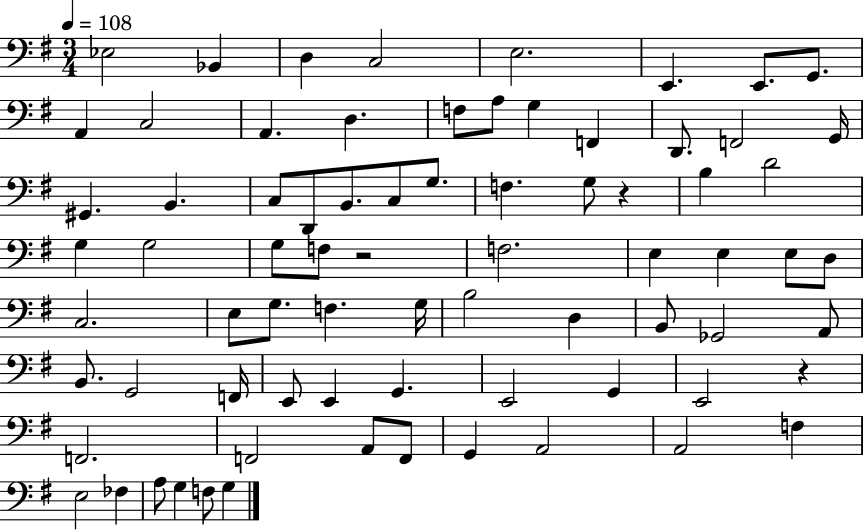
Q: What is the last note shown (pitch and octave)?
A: G3